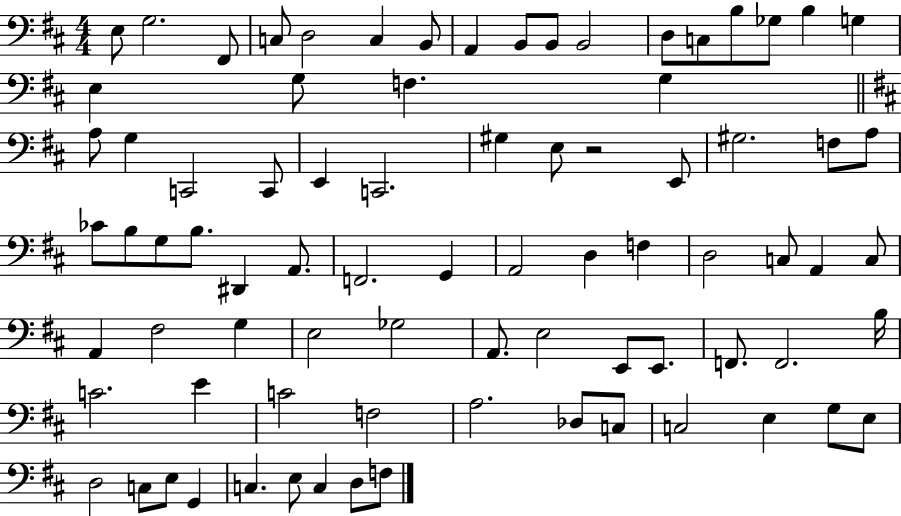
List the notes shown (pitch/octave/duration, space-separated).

E3/e G3/h. F#2/e C3/e D3/h C3/q B2/e A2/q B2/e B2/e B2/h D3/e C3/e B3/e Gb3/e B3/q G3/q E3/q G3/e F3/q. G3/q A3/e G3/q C2/h C2/e E2/q C2/h. G#3/q E3/e R/h E2/e G#3/h. F3/e A3/e Cb4/e B3/e G3/e B3/e. D#2/q A2/e. F2/h. G2/q A2/h D3/q F3/q D3/h C3/e A2/q C3/e A2/q F#3/h G3/q E3/h Gb3/h A2/e. E3/h E2/e E2/e. F2/e. F2/h. B3/s C4/h. E4/q C4/h F3/h A3/h. Db3/e C3/e C3/h E3/q G3/e E3/e D3/h C3/e E3/e G2/q C3/q. E3/e C3/q D3/e F3/e